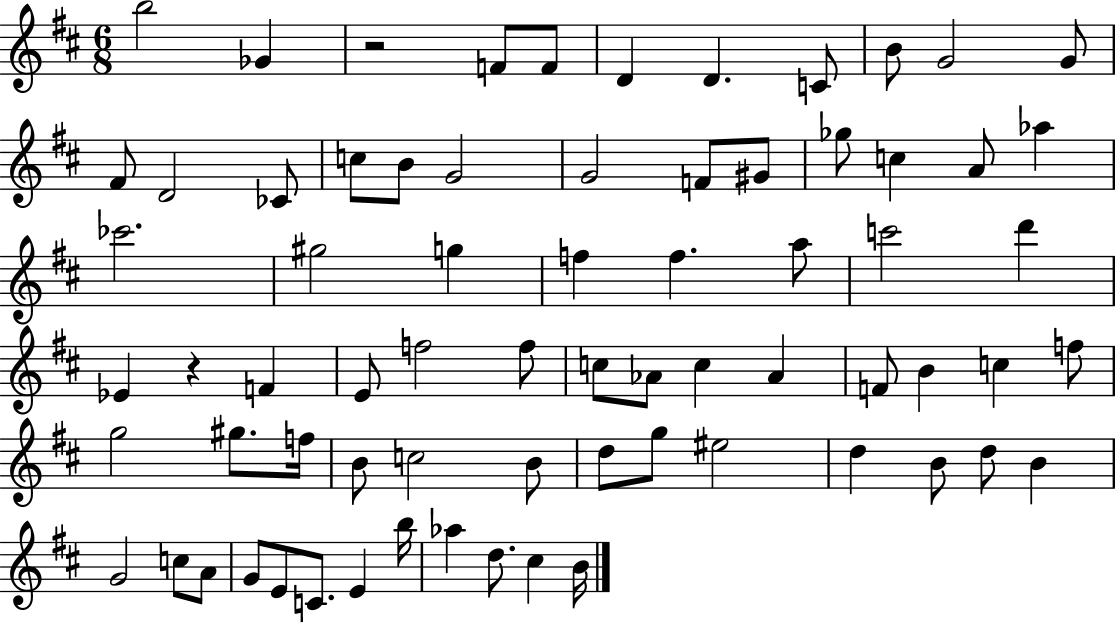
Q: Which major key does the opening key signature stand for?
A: D major